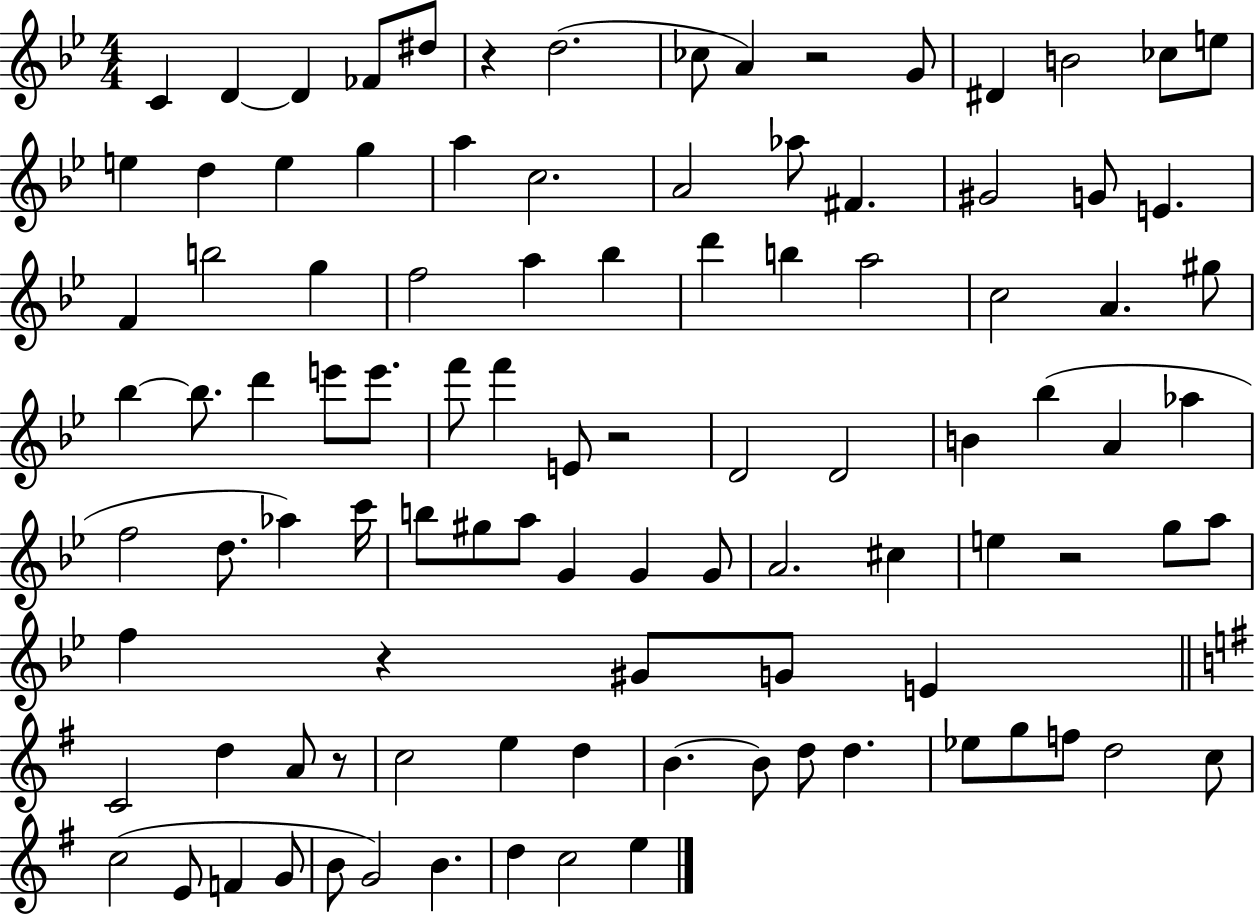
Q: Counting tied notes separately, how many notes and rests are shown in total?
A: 101